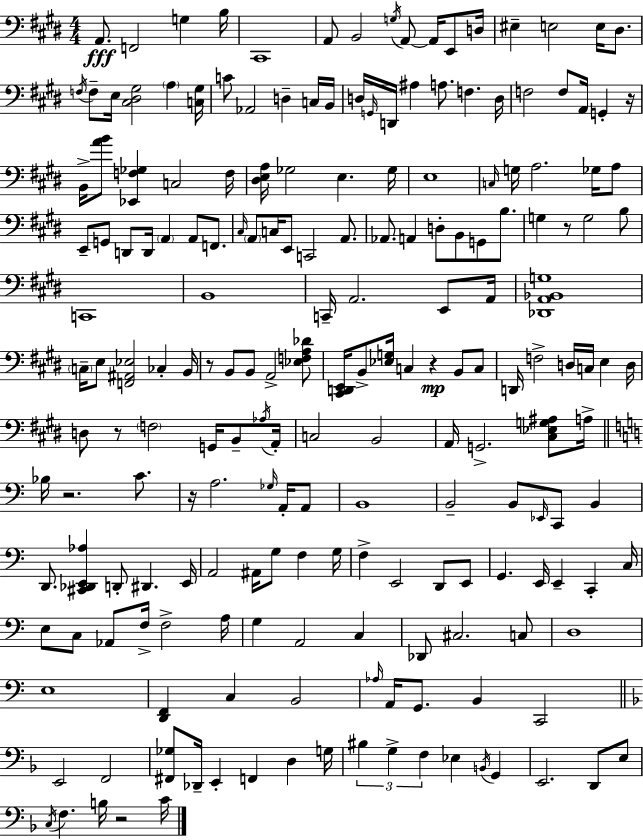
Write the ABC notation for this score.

X:1
T:
M:4/4
L:1/8
K:E clef=bass
!fff!A,,3/2 =F,,4 =G,2 B,/2 | C,,8 | A,, B,,4 {/=G,/2} A,,- A,,/2 E,, =D,/2 | !tenuto!^E,2 =E,4 =E,/2 D,3/2 |
{/=F,/2} !tenuto!=F, E,/2 [C,D,G,]4 A,2 [=C,G,]/2 | =C _A,,4 !tenuto!=D,2 =C,/2 B,,/2 | =D,/2 {=G,,/2} =D,,/2 ^A,2 =A,3/2 =F,3 =D,/2 | =F,4 =F, A,,/2 .=G,,2 z/2 |
!accent!B,,/2 [AB] [_E,,=F,_G,]2 =C,4 =F,/2 | [D,E,A,]/2 _G,4 E,3 _G,/2 | E,8 | {=C,/2} =G,/2 A,6 _G,/2 A, |
!tenuto!E,, =G,, =D,, =D,,/2 A,,2 A,, =F,,3/2 | {C,/2} A,, =C,/2 E,, =C,,4 A,,3/2 | _A,,3/2 =A,,2 .=D, B,, =G,, B,3/2 | =G,2 z =G,4 B, |
=C,,8 | B,,8 | !tenuto!=C,,/2 A,,6 E,, A,,/2 | [_D,,A,,_B,,=G,]8 |
!tenuto!=C,/2 E, [=F,,^A,,_E,]4 ._C,2 B,,/2 | z B,, B,, !accent!A,,4 [_E,=F,A,_D] | [C,,=D,,E,,]/2 !accent!B,, [_E,=G,]/2 =C,2 !mp!z2 B,, =C, | =D,,/2 !accent!=F,4 =D,/2 =C,/2 E,2 =D,/2 |
=D, z =F,4 =G,,/2 !tenuto!B,, {/_A,/2} .=A,,/2 | =C,4 B,,4 | A,,/2 !accent!=G,,6 [C,_E,=G,^A,] !accent!=A,/2 ||
K:Am clef=bass
_B,/2 z6 C3/2 | z/2 A,6 {_G,/2} .A,,/2 A,, | B,,8 | !tenuto!B,,4 B,, {_E,,/2} C,, B,,2 |
D,,3/2 [^C,,_D,,E,,_A,]2 .=D,, ^D,,3 E,,/2 | A,,4 ^A,,/2 G, F,2 G,/2 | !accent!F,2 E,,4 D,, E,, | G,,3 E,,/2 !tenuto!E,,2 .C,,2 C,/2 |
E, C, _A,, !accent!F,/2 !accent!F,4 =A,/2 | G,2 A,,4 C,2 | _D,, ^C,6 =C, | D,8 |
E,8 | [D,,F,,]2 C,2 B,,4 | {_A,/2} =A,,/2 G,,3/2 B,,2 C,,4 ||
K:F clef=bass
E,,4 F,,4 | [^F,,_G,] !tenuto!_D,,/2 .E,,2 =F,,2 =D,2 =G,/2 | (3^B,2 !accent!G,2 F,2 _E,2 {/=B,,/2} G,,2 | E,,6 D,, E, |
{/C,/2} F,3 =B,/2 z4 C/2 |]